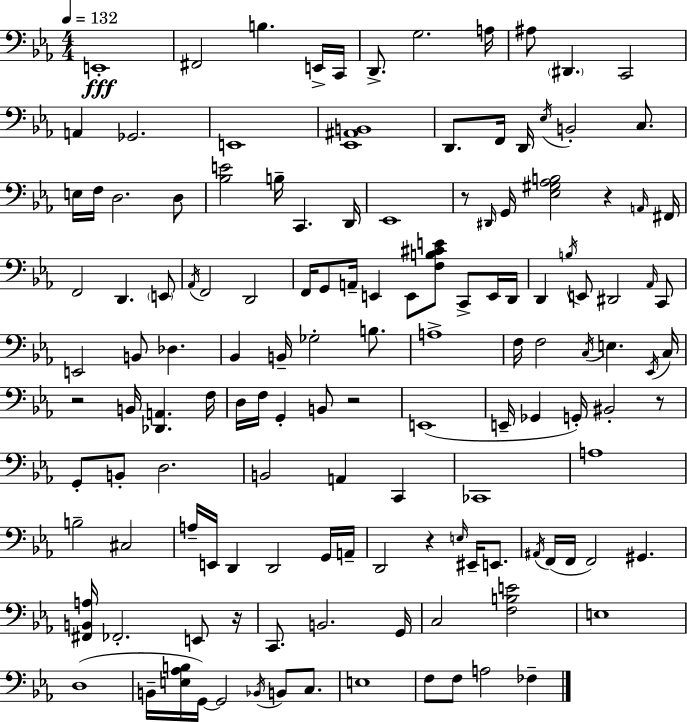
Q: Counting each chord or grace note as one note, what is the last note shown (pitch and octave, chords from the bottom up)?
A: Fb3